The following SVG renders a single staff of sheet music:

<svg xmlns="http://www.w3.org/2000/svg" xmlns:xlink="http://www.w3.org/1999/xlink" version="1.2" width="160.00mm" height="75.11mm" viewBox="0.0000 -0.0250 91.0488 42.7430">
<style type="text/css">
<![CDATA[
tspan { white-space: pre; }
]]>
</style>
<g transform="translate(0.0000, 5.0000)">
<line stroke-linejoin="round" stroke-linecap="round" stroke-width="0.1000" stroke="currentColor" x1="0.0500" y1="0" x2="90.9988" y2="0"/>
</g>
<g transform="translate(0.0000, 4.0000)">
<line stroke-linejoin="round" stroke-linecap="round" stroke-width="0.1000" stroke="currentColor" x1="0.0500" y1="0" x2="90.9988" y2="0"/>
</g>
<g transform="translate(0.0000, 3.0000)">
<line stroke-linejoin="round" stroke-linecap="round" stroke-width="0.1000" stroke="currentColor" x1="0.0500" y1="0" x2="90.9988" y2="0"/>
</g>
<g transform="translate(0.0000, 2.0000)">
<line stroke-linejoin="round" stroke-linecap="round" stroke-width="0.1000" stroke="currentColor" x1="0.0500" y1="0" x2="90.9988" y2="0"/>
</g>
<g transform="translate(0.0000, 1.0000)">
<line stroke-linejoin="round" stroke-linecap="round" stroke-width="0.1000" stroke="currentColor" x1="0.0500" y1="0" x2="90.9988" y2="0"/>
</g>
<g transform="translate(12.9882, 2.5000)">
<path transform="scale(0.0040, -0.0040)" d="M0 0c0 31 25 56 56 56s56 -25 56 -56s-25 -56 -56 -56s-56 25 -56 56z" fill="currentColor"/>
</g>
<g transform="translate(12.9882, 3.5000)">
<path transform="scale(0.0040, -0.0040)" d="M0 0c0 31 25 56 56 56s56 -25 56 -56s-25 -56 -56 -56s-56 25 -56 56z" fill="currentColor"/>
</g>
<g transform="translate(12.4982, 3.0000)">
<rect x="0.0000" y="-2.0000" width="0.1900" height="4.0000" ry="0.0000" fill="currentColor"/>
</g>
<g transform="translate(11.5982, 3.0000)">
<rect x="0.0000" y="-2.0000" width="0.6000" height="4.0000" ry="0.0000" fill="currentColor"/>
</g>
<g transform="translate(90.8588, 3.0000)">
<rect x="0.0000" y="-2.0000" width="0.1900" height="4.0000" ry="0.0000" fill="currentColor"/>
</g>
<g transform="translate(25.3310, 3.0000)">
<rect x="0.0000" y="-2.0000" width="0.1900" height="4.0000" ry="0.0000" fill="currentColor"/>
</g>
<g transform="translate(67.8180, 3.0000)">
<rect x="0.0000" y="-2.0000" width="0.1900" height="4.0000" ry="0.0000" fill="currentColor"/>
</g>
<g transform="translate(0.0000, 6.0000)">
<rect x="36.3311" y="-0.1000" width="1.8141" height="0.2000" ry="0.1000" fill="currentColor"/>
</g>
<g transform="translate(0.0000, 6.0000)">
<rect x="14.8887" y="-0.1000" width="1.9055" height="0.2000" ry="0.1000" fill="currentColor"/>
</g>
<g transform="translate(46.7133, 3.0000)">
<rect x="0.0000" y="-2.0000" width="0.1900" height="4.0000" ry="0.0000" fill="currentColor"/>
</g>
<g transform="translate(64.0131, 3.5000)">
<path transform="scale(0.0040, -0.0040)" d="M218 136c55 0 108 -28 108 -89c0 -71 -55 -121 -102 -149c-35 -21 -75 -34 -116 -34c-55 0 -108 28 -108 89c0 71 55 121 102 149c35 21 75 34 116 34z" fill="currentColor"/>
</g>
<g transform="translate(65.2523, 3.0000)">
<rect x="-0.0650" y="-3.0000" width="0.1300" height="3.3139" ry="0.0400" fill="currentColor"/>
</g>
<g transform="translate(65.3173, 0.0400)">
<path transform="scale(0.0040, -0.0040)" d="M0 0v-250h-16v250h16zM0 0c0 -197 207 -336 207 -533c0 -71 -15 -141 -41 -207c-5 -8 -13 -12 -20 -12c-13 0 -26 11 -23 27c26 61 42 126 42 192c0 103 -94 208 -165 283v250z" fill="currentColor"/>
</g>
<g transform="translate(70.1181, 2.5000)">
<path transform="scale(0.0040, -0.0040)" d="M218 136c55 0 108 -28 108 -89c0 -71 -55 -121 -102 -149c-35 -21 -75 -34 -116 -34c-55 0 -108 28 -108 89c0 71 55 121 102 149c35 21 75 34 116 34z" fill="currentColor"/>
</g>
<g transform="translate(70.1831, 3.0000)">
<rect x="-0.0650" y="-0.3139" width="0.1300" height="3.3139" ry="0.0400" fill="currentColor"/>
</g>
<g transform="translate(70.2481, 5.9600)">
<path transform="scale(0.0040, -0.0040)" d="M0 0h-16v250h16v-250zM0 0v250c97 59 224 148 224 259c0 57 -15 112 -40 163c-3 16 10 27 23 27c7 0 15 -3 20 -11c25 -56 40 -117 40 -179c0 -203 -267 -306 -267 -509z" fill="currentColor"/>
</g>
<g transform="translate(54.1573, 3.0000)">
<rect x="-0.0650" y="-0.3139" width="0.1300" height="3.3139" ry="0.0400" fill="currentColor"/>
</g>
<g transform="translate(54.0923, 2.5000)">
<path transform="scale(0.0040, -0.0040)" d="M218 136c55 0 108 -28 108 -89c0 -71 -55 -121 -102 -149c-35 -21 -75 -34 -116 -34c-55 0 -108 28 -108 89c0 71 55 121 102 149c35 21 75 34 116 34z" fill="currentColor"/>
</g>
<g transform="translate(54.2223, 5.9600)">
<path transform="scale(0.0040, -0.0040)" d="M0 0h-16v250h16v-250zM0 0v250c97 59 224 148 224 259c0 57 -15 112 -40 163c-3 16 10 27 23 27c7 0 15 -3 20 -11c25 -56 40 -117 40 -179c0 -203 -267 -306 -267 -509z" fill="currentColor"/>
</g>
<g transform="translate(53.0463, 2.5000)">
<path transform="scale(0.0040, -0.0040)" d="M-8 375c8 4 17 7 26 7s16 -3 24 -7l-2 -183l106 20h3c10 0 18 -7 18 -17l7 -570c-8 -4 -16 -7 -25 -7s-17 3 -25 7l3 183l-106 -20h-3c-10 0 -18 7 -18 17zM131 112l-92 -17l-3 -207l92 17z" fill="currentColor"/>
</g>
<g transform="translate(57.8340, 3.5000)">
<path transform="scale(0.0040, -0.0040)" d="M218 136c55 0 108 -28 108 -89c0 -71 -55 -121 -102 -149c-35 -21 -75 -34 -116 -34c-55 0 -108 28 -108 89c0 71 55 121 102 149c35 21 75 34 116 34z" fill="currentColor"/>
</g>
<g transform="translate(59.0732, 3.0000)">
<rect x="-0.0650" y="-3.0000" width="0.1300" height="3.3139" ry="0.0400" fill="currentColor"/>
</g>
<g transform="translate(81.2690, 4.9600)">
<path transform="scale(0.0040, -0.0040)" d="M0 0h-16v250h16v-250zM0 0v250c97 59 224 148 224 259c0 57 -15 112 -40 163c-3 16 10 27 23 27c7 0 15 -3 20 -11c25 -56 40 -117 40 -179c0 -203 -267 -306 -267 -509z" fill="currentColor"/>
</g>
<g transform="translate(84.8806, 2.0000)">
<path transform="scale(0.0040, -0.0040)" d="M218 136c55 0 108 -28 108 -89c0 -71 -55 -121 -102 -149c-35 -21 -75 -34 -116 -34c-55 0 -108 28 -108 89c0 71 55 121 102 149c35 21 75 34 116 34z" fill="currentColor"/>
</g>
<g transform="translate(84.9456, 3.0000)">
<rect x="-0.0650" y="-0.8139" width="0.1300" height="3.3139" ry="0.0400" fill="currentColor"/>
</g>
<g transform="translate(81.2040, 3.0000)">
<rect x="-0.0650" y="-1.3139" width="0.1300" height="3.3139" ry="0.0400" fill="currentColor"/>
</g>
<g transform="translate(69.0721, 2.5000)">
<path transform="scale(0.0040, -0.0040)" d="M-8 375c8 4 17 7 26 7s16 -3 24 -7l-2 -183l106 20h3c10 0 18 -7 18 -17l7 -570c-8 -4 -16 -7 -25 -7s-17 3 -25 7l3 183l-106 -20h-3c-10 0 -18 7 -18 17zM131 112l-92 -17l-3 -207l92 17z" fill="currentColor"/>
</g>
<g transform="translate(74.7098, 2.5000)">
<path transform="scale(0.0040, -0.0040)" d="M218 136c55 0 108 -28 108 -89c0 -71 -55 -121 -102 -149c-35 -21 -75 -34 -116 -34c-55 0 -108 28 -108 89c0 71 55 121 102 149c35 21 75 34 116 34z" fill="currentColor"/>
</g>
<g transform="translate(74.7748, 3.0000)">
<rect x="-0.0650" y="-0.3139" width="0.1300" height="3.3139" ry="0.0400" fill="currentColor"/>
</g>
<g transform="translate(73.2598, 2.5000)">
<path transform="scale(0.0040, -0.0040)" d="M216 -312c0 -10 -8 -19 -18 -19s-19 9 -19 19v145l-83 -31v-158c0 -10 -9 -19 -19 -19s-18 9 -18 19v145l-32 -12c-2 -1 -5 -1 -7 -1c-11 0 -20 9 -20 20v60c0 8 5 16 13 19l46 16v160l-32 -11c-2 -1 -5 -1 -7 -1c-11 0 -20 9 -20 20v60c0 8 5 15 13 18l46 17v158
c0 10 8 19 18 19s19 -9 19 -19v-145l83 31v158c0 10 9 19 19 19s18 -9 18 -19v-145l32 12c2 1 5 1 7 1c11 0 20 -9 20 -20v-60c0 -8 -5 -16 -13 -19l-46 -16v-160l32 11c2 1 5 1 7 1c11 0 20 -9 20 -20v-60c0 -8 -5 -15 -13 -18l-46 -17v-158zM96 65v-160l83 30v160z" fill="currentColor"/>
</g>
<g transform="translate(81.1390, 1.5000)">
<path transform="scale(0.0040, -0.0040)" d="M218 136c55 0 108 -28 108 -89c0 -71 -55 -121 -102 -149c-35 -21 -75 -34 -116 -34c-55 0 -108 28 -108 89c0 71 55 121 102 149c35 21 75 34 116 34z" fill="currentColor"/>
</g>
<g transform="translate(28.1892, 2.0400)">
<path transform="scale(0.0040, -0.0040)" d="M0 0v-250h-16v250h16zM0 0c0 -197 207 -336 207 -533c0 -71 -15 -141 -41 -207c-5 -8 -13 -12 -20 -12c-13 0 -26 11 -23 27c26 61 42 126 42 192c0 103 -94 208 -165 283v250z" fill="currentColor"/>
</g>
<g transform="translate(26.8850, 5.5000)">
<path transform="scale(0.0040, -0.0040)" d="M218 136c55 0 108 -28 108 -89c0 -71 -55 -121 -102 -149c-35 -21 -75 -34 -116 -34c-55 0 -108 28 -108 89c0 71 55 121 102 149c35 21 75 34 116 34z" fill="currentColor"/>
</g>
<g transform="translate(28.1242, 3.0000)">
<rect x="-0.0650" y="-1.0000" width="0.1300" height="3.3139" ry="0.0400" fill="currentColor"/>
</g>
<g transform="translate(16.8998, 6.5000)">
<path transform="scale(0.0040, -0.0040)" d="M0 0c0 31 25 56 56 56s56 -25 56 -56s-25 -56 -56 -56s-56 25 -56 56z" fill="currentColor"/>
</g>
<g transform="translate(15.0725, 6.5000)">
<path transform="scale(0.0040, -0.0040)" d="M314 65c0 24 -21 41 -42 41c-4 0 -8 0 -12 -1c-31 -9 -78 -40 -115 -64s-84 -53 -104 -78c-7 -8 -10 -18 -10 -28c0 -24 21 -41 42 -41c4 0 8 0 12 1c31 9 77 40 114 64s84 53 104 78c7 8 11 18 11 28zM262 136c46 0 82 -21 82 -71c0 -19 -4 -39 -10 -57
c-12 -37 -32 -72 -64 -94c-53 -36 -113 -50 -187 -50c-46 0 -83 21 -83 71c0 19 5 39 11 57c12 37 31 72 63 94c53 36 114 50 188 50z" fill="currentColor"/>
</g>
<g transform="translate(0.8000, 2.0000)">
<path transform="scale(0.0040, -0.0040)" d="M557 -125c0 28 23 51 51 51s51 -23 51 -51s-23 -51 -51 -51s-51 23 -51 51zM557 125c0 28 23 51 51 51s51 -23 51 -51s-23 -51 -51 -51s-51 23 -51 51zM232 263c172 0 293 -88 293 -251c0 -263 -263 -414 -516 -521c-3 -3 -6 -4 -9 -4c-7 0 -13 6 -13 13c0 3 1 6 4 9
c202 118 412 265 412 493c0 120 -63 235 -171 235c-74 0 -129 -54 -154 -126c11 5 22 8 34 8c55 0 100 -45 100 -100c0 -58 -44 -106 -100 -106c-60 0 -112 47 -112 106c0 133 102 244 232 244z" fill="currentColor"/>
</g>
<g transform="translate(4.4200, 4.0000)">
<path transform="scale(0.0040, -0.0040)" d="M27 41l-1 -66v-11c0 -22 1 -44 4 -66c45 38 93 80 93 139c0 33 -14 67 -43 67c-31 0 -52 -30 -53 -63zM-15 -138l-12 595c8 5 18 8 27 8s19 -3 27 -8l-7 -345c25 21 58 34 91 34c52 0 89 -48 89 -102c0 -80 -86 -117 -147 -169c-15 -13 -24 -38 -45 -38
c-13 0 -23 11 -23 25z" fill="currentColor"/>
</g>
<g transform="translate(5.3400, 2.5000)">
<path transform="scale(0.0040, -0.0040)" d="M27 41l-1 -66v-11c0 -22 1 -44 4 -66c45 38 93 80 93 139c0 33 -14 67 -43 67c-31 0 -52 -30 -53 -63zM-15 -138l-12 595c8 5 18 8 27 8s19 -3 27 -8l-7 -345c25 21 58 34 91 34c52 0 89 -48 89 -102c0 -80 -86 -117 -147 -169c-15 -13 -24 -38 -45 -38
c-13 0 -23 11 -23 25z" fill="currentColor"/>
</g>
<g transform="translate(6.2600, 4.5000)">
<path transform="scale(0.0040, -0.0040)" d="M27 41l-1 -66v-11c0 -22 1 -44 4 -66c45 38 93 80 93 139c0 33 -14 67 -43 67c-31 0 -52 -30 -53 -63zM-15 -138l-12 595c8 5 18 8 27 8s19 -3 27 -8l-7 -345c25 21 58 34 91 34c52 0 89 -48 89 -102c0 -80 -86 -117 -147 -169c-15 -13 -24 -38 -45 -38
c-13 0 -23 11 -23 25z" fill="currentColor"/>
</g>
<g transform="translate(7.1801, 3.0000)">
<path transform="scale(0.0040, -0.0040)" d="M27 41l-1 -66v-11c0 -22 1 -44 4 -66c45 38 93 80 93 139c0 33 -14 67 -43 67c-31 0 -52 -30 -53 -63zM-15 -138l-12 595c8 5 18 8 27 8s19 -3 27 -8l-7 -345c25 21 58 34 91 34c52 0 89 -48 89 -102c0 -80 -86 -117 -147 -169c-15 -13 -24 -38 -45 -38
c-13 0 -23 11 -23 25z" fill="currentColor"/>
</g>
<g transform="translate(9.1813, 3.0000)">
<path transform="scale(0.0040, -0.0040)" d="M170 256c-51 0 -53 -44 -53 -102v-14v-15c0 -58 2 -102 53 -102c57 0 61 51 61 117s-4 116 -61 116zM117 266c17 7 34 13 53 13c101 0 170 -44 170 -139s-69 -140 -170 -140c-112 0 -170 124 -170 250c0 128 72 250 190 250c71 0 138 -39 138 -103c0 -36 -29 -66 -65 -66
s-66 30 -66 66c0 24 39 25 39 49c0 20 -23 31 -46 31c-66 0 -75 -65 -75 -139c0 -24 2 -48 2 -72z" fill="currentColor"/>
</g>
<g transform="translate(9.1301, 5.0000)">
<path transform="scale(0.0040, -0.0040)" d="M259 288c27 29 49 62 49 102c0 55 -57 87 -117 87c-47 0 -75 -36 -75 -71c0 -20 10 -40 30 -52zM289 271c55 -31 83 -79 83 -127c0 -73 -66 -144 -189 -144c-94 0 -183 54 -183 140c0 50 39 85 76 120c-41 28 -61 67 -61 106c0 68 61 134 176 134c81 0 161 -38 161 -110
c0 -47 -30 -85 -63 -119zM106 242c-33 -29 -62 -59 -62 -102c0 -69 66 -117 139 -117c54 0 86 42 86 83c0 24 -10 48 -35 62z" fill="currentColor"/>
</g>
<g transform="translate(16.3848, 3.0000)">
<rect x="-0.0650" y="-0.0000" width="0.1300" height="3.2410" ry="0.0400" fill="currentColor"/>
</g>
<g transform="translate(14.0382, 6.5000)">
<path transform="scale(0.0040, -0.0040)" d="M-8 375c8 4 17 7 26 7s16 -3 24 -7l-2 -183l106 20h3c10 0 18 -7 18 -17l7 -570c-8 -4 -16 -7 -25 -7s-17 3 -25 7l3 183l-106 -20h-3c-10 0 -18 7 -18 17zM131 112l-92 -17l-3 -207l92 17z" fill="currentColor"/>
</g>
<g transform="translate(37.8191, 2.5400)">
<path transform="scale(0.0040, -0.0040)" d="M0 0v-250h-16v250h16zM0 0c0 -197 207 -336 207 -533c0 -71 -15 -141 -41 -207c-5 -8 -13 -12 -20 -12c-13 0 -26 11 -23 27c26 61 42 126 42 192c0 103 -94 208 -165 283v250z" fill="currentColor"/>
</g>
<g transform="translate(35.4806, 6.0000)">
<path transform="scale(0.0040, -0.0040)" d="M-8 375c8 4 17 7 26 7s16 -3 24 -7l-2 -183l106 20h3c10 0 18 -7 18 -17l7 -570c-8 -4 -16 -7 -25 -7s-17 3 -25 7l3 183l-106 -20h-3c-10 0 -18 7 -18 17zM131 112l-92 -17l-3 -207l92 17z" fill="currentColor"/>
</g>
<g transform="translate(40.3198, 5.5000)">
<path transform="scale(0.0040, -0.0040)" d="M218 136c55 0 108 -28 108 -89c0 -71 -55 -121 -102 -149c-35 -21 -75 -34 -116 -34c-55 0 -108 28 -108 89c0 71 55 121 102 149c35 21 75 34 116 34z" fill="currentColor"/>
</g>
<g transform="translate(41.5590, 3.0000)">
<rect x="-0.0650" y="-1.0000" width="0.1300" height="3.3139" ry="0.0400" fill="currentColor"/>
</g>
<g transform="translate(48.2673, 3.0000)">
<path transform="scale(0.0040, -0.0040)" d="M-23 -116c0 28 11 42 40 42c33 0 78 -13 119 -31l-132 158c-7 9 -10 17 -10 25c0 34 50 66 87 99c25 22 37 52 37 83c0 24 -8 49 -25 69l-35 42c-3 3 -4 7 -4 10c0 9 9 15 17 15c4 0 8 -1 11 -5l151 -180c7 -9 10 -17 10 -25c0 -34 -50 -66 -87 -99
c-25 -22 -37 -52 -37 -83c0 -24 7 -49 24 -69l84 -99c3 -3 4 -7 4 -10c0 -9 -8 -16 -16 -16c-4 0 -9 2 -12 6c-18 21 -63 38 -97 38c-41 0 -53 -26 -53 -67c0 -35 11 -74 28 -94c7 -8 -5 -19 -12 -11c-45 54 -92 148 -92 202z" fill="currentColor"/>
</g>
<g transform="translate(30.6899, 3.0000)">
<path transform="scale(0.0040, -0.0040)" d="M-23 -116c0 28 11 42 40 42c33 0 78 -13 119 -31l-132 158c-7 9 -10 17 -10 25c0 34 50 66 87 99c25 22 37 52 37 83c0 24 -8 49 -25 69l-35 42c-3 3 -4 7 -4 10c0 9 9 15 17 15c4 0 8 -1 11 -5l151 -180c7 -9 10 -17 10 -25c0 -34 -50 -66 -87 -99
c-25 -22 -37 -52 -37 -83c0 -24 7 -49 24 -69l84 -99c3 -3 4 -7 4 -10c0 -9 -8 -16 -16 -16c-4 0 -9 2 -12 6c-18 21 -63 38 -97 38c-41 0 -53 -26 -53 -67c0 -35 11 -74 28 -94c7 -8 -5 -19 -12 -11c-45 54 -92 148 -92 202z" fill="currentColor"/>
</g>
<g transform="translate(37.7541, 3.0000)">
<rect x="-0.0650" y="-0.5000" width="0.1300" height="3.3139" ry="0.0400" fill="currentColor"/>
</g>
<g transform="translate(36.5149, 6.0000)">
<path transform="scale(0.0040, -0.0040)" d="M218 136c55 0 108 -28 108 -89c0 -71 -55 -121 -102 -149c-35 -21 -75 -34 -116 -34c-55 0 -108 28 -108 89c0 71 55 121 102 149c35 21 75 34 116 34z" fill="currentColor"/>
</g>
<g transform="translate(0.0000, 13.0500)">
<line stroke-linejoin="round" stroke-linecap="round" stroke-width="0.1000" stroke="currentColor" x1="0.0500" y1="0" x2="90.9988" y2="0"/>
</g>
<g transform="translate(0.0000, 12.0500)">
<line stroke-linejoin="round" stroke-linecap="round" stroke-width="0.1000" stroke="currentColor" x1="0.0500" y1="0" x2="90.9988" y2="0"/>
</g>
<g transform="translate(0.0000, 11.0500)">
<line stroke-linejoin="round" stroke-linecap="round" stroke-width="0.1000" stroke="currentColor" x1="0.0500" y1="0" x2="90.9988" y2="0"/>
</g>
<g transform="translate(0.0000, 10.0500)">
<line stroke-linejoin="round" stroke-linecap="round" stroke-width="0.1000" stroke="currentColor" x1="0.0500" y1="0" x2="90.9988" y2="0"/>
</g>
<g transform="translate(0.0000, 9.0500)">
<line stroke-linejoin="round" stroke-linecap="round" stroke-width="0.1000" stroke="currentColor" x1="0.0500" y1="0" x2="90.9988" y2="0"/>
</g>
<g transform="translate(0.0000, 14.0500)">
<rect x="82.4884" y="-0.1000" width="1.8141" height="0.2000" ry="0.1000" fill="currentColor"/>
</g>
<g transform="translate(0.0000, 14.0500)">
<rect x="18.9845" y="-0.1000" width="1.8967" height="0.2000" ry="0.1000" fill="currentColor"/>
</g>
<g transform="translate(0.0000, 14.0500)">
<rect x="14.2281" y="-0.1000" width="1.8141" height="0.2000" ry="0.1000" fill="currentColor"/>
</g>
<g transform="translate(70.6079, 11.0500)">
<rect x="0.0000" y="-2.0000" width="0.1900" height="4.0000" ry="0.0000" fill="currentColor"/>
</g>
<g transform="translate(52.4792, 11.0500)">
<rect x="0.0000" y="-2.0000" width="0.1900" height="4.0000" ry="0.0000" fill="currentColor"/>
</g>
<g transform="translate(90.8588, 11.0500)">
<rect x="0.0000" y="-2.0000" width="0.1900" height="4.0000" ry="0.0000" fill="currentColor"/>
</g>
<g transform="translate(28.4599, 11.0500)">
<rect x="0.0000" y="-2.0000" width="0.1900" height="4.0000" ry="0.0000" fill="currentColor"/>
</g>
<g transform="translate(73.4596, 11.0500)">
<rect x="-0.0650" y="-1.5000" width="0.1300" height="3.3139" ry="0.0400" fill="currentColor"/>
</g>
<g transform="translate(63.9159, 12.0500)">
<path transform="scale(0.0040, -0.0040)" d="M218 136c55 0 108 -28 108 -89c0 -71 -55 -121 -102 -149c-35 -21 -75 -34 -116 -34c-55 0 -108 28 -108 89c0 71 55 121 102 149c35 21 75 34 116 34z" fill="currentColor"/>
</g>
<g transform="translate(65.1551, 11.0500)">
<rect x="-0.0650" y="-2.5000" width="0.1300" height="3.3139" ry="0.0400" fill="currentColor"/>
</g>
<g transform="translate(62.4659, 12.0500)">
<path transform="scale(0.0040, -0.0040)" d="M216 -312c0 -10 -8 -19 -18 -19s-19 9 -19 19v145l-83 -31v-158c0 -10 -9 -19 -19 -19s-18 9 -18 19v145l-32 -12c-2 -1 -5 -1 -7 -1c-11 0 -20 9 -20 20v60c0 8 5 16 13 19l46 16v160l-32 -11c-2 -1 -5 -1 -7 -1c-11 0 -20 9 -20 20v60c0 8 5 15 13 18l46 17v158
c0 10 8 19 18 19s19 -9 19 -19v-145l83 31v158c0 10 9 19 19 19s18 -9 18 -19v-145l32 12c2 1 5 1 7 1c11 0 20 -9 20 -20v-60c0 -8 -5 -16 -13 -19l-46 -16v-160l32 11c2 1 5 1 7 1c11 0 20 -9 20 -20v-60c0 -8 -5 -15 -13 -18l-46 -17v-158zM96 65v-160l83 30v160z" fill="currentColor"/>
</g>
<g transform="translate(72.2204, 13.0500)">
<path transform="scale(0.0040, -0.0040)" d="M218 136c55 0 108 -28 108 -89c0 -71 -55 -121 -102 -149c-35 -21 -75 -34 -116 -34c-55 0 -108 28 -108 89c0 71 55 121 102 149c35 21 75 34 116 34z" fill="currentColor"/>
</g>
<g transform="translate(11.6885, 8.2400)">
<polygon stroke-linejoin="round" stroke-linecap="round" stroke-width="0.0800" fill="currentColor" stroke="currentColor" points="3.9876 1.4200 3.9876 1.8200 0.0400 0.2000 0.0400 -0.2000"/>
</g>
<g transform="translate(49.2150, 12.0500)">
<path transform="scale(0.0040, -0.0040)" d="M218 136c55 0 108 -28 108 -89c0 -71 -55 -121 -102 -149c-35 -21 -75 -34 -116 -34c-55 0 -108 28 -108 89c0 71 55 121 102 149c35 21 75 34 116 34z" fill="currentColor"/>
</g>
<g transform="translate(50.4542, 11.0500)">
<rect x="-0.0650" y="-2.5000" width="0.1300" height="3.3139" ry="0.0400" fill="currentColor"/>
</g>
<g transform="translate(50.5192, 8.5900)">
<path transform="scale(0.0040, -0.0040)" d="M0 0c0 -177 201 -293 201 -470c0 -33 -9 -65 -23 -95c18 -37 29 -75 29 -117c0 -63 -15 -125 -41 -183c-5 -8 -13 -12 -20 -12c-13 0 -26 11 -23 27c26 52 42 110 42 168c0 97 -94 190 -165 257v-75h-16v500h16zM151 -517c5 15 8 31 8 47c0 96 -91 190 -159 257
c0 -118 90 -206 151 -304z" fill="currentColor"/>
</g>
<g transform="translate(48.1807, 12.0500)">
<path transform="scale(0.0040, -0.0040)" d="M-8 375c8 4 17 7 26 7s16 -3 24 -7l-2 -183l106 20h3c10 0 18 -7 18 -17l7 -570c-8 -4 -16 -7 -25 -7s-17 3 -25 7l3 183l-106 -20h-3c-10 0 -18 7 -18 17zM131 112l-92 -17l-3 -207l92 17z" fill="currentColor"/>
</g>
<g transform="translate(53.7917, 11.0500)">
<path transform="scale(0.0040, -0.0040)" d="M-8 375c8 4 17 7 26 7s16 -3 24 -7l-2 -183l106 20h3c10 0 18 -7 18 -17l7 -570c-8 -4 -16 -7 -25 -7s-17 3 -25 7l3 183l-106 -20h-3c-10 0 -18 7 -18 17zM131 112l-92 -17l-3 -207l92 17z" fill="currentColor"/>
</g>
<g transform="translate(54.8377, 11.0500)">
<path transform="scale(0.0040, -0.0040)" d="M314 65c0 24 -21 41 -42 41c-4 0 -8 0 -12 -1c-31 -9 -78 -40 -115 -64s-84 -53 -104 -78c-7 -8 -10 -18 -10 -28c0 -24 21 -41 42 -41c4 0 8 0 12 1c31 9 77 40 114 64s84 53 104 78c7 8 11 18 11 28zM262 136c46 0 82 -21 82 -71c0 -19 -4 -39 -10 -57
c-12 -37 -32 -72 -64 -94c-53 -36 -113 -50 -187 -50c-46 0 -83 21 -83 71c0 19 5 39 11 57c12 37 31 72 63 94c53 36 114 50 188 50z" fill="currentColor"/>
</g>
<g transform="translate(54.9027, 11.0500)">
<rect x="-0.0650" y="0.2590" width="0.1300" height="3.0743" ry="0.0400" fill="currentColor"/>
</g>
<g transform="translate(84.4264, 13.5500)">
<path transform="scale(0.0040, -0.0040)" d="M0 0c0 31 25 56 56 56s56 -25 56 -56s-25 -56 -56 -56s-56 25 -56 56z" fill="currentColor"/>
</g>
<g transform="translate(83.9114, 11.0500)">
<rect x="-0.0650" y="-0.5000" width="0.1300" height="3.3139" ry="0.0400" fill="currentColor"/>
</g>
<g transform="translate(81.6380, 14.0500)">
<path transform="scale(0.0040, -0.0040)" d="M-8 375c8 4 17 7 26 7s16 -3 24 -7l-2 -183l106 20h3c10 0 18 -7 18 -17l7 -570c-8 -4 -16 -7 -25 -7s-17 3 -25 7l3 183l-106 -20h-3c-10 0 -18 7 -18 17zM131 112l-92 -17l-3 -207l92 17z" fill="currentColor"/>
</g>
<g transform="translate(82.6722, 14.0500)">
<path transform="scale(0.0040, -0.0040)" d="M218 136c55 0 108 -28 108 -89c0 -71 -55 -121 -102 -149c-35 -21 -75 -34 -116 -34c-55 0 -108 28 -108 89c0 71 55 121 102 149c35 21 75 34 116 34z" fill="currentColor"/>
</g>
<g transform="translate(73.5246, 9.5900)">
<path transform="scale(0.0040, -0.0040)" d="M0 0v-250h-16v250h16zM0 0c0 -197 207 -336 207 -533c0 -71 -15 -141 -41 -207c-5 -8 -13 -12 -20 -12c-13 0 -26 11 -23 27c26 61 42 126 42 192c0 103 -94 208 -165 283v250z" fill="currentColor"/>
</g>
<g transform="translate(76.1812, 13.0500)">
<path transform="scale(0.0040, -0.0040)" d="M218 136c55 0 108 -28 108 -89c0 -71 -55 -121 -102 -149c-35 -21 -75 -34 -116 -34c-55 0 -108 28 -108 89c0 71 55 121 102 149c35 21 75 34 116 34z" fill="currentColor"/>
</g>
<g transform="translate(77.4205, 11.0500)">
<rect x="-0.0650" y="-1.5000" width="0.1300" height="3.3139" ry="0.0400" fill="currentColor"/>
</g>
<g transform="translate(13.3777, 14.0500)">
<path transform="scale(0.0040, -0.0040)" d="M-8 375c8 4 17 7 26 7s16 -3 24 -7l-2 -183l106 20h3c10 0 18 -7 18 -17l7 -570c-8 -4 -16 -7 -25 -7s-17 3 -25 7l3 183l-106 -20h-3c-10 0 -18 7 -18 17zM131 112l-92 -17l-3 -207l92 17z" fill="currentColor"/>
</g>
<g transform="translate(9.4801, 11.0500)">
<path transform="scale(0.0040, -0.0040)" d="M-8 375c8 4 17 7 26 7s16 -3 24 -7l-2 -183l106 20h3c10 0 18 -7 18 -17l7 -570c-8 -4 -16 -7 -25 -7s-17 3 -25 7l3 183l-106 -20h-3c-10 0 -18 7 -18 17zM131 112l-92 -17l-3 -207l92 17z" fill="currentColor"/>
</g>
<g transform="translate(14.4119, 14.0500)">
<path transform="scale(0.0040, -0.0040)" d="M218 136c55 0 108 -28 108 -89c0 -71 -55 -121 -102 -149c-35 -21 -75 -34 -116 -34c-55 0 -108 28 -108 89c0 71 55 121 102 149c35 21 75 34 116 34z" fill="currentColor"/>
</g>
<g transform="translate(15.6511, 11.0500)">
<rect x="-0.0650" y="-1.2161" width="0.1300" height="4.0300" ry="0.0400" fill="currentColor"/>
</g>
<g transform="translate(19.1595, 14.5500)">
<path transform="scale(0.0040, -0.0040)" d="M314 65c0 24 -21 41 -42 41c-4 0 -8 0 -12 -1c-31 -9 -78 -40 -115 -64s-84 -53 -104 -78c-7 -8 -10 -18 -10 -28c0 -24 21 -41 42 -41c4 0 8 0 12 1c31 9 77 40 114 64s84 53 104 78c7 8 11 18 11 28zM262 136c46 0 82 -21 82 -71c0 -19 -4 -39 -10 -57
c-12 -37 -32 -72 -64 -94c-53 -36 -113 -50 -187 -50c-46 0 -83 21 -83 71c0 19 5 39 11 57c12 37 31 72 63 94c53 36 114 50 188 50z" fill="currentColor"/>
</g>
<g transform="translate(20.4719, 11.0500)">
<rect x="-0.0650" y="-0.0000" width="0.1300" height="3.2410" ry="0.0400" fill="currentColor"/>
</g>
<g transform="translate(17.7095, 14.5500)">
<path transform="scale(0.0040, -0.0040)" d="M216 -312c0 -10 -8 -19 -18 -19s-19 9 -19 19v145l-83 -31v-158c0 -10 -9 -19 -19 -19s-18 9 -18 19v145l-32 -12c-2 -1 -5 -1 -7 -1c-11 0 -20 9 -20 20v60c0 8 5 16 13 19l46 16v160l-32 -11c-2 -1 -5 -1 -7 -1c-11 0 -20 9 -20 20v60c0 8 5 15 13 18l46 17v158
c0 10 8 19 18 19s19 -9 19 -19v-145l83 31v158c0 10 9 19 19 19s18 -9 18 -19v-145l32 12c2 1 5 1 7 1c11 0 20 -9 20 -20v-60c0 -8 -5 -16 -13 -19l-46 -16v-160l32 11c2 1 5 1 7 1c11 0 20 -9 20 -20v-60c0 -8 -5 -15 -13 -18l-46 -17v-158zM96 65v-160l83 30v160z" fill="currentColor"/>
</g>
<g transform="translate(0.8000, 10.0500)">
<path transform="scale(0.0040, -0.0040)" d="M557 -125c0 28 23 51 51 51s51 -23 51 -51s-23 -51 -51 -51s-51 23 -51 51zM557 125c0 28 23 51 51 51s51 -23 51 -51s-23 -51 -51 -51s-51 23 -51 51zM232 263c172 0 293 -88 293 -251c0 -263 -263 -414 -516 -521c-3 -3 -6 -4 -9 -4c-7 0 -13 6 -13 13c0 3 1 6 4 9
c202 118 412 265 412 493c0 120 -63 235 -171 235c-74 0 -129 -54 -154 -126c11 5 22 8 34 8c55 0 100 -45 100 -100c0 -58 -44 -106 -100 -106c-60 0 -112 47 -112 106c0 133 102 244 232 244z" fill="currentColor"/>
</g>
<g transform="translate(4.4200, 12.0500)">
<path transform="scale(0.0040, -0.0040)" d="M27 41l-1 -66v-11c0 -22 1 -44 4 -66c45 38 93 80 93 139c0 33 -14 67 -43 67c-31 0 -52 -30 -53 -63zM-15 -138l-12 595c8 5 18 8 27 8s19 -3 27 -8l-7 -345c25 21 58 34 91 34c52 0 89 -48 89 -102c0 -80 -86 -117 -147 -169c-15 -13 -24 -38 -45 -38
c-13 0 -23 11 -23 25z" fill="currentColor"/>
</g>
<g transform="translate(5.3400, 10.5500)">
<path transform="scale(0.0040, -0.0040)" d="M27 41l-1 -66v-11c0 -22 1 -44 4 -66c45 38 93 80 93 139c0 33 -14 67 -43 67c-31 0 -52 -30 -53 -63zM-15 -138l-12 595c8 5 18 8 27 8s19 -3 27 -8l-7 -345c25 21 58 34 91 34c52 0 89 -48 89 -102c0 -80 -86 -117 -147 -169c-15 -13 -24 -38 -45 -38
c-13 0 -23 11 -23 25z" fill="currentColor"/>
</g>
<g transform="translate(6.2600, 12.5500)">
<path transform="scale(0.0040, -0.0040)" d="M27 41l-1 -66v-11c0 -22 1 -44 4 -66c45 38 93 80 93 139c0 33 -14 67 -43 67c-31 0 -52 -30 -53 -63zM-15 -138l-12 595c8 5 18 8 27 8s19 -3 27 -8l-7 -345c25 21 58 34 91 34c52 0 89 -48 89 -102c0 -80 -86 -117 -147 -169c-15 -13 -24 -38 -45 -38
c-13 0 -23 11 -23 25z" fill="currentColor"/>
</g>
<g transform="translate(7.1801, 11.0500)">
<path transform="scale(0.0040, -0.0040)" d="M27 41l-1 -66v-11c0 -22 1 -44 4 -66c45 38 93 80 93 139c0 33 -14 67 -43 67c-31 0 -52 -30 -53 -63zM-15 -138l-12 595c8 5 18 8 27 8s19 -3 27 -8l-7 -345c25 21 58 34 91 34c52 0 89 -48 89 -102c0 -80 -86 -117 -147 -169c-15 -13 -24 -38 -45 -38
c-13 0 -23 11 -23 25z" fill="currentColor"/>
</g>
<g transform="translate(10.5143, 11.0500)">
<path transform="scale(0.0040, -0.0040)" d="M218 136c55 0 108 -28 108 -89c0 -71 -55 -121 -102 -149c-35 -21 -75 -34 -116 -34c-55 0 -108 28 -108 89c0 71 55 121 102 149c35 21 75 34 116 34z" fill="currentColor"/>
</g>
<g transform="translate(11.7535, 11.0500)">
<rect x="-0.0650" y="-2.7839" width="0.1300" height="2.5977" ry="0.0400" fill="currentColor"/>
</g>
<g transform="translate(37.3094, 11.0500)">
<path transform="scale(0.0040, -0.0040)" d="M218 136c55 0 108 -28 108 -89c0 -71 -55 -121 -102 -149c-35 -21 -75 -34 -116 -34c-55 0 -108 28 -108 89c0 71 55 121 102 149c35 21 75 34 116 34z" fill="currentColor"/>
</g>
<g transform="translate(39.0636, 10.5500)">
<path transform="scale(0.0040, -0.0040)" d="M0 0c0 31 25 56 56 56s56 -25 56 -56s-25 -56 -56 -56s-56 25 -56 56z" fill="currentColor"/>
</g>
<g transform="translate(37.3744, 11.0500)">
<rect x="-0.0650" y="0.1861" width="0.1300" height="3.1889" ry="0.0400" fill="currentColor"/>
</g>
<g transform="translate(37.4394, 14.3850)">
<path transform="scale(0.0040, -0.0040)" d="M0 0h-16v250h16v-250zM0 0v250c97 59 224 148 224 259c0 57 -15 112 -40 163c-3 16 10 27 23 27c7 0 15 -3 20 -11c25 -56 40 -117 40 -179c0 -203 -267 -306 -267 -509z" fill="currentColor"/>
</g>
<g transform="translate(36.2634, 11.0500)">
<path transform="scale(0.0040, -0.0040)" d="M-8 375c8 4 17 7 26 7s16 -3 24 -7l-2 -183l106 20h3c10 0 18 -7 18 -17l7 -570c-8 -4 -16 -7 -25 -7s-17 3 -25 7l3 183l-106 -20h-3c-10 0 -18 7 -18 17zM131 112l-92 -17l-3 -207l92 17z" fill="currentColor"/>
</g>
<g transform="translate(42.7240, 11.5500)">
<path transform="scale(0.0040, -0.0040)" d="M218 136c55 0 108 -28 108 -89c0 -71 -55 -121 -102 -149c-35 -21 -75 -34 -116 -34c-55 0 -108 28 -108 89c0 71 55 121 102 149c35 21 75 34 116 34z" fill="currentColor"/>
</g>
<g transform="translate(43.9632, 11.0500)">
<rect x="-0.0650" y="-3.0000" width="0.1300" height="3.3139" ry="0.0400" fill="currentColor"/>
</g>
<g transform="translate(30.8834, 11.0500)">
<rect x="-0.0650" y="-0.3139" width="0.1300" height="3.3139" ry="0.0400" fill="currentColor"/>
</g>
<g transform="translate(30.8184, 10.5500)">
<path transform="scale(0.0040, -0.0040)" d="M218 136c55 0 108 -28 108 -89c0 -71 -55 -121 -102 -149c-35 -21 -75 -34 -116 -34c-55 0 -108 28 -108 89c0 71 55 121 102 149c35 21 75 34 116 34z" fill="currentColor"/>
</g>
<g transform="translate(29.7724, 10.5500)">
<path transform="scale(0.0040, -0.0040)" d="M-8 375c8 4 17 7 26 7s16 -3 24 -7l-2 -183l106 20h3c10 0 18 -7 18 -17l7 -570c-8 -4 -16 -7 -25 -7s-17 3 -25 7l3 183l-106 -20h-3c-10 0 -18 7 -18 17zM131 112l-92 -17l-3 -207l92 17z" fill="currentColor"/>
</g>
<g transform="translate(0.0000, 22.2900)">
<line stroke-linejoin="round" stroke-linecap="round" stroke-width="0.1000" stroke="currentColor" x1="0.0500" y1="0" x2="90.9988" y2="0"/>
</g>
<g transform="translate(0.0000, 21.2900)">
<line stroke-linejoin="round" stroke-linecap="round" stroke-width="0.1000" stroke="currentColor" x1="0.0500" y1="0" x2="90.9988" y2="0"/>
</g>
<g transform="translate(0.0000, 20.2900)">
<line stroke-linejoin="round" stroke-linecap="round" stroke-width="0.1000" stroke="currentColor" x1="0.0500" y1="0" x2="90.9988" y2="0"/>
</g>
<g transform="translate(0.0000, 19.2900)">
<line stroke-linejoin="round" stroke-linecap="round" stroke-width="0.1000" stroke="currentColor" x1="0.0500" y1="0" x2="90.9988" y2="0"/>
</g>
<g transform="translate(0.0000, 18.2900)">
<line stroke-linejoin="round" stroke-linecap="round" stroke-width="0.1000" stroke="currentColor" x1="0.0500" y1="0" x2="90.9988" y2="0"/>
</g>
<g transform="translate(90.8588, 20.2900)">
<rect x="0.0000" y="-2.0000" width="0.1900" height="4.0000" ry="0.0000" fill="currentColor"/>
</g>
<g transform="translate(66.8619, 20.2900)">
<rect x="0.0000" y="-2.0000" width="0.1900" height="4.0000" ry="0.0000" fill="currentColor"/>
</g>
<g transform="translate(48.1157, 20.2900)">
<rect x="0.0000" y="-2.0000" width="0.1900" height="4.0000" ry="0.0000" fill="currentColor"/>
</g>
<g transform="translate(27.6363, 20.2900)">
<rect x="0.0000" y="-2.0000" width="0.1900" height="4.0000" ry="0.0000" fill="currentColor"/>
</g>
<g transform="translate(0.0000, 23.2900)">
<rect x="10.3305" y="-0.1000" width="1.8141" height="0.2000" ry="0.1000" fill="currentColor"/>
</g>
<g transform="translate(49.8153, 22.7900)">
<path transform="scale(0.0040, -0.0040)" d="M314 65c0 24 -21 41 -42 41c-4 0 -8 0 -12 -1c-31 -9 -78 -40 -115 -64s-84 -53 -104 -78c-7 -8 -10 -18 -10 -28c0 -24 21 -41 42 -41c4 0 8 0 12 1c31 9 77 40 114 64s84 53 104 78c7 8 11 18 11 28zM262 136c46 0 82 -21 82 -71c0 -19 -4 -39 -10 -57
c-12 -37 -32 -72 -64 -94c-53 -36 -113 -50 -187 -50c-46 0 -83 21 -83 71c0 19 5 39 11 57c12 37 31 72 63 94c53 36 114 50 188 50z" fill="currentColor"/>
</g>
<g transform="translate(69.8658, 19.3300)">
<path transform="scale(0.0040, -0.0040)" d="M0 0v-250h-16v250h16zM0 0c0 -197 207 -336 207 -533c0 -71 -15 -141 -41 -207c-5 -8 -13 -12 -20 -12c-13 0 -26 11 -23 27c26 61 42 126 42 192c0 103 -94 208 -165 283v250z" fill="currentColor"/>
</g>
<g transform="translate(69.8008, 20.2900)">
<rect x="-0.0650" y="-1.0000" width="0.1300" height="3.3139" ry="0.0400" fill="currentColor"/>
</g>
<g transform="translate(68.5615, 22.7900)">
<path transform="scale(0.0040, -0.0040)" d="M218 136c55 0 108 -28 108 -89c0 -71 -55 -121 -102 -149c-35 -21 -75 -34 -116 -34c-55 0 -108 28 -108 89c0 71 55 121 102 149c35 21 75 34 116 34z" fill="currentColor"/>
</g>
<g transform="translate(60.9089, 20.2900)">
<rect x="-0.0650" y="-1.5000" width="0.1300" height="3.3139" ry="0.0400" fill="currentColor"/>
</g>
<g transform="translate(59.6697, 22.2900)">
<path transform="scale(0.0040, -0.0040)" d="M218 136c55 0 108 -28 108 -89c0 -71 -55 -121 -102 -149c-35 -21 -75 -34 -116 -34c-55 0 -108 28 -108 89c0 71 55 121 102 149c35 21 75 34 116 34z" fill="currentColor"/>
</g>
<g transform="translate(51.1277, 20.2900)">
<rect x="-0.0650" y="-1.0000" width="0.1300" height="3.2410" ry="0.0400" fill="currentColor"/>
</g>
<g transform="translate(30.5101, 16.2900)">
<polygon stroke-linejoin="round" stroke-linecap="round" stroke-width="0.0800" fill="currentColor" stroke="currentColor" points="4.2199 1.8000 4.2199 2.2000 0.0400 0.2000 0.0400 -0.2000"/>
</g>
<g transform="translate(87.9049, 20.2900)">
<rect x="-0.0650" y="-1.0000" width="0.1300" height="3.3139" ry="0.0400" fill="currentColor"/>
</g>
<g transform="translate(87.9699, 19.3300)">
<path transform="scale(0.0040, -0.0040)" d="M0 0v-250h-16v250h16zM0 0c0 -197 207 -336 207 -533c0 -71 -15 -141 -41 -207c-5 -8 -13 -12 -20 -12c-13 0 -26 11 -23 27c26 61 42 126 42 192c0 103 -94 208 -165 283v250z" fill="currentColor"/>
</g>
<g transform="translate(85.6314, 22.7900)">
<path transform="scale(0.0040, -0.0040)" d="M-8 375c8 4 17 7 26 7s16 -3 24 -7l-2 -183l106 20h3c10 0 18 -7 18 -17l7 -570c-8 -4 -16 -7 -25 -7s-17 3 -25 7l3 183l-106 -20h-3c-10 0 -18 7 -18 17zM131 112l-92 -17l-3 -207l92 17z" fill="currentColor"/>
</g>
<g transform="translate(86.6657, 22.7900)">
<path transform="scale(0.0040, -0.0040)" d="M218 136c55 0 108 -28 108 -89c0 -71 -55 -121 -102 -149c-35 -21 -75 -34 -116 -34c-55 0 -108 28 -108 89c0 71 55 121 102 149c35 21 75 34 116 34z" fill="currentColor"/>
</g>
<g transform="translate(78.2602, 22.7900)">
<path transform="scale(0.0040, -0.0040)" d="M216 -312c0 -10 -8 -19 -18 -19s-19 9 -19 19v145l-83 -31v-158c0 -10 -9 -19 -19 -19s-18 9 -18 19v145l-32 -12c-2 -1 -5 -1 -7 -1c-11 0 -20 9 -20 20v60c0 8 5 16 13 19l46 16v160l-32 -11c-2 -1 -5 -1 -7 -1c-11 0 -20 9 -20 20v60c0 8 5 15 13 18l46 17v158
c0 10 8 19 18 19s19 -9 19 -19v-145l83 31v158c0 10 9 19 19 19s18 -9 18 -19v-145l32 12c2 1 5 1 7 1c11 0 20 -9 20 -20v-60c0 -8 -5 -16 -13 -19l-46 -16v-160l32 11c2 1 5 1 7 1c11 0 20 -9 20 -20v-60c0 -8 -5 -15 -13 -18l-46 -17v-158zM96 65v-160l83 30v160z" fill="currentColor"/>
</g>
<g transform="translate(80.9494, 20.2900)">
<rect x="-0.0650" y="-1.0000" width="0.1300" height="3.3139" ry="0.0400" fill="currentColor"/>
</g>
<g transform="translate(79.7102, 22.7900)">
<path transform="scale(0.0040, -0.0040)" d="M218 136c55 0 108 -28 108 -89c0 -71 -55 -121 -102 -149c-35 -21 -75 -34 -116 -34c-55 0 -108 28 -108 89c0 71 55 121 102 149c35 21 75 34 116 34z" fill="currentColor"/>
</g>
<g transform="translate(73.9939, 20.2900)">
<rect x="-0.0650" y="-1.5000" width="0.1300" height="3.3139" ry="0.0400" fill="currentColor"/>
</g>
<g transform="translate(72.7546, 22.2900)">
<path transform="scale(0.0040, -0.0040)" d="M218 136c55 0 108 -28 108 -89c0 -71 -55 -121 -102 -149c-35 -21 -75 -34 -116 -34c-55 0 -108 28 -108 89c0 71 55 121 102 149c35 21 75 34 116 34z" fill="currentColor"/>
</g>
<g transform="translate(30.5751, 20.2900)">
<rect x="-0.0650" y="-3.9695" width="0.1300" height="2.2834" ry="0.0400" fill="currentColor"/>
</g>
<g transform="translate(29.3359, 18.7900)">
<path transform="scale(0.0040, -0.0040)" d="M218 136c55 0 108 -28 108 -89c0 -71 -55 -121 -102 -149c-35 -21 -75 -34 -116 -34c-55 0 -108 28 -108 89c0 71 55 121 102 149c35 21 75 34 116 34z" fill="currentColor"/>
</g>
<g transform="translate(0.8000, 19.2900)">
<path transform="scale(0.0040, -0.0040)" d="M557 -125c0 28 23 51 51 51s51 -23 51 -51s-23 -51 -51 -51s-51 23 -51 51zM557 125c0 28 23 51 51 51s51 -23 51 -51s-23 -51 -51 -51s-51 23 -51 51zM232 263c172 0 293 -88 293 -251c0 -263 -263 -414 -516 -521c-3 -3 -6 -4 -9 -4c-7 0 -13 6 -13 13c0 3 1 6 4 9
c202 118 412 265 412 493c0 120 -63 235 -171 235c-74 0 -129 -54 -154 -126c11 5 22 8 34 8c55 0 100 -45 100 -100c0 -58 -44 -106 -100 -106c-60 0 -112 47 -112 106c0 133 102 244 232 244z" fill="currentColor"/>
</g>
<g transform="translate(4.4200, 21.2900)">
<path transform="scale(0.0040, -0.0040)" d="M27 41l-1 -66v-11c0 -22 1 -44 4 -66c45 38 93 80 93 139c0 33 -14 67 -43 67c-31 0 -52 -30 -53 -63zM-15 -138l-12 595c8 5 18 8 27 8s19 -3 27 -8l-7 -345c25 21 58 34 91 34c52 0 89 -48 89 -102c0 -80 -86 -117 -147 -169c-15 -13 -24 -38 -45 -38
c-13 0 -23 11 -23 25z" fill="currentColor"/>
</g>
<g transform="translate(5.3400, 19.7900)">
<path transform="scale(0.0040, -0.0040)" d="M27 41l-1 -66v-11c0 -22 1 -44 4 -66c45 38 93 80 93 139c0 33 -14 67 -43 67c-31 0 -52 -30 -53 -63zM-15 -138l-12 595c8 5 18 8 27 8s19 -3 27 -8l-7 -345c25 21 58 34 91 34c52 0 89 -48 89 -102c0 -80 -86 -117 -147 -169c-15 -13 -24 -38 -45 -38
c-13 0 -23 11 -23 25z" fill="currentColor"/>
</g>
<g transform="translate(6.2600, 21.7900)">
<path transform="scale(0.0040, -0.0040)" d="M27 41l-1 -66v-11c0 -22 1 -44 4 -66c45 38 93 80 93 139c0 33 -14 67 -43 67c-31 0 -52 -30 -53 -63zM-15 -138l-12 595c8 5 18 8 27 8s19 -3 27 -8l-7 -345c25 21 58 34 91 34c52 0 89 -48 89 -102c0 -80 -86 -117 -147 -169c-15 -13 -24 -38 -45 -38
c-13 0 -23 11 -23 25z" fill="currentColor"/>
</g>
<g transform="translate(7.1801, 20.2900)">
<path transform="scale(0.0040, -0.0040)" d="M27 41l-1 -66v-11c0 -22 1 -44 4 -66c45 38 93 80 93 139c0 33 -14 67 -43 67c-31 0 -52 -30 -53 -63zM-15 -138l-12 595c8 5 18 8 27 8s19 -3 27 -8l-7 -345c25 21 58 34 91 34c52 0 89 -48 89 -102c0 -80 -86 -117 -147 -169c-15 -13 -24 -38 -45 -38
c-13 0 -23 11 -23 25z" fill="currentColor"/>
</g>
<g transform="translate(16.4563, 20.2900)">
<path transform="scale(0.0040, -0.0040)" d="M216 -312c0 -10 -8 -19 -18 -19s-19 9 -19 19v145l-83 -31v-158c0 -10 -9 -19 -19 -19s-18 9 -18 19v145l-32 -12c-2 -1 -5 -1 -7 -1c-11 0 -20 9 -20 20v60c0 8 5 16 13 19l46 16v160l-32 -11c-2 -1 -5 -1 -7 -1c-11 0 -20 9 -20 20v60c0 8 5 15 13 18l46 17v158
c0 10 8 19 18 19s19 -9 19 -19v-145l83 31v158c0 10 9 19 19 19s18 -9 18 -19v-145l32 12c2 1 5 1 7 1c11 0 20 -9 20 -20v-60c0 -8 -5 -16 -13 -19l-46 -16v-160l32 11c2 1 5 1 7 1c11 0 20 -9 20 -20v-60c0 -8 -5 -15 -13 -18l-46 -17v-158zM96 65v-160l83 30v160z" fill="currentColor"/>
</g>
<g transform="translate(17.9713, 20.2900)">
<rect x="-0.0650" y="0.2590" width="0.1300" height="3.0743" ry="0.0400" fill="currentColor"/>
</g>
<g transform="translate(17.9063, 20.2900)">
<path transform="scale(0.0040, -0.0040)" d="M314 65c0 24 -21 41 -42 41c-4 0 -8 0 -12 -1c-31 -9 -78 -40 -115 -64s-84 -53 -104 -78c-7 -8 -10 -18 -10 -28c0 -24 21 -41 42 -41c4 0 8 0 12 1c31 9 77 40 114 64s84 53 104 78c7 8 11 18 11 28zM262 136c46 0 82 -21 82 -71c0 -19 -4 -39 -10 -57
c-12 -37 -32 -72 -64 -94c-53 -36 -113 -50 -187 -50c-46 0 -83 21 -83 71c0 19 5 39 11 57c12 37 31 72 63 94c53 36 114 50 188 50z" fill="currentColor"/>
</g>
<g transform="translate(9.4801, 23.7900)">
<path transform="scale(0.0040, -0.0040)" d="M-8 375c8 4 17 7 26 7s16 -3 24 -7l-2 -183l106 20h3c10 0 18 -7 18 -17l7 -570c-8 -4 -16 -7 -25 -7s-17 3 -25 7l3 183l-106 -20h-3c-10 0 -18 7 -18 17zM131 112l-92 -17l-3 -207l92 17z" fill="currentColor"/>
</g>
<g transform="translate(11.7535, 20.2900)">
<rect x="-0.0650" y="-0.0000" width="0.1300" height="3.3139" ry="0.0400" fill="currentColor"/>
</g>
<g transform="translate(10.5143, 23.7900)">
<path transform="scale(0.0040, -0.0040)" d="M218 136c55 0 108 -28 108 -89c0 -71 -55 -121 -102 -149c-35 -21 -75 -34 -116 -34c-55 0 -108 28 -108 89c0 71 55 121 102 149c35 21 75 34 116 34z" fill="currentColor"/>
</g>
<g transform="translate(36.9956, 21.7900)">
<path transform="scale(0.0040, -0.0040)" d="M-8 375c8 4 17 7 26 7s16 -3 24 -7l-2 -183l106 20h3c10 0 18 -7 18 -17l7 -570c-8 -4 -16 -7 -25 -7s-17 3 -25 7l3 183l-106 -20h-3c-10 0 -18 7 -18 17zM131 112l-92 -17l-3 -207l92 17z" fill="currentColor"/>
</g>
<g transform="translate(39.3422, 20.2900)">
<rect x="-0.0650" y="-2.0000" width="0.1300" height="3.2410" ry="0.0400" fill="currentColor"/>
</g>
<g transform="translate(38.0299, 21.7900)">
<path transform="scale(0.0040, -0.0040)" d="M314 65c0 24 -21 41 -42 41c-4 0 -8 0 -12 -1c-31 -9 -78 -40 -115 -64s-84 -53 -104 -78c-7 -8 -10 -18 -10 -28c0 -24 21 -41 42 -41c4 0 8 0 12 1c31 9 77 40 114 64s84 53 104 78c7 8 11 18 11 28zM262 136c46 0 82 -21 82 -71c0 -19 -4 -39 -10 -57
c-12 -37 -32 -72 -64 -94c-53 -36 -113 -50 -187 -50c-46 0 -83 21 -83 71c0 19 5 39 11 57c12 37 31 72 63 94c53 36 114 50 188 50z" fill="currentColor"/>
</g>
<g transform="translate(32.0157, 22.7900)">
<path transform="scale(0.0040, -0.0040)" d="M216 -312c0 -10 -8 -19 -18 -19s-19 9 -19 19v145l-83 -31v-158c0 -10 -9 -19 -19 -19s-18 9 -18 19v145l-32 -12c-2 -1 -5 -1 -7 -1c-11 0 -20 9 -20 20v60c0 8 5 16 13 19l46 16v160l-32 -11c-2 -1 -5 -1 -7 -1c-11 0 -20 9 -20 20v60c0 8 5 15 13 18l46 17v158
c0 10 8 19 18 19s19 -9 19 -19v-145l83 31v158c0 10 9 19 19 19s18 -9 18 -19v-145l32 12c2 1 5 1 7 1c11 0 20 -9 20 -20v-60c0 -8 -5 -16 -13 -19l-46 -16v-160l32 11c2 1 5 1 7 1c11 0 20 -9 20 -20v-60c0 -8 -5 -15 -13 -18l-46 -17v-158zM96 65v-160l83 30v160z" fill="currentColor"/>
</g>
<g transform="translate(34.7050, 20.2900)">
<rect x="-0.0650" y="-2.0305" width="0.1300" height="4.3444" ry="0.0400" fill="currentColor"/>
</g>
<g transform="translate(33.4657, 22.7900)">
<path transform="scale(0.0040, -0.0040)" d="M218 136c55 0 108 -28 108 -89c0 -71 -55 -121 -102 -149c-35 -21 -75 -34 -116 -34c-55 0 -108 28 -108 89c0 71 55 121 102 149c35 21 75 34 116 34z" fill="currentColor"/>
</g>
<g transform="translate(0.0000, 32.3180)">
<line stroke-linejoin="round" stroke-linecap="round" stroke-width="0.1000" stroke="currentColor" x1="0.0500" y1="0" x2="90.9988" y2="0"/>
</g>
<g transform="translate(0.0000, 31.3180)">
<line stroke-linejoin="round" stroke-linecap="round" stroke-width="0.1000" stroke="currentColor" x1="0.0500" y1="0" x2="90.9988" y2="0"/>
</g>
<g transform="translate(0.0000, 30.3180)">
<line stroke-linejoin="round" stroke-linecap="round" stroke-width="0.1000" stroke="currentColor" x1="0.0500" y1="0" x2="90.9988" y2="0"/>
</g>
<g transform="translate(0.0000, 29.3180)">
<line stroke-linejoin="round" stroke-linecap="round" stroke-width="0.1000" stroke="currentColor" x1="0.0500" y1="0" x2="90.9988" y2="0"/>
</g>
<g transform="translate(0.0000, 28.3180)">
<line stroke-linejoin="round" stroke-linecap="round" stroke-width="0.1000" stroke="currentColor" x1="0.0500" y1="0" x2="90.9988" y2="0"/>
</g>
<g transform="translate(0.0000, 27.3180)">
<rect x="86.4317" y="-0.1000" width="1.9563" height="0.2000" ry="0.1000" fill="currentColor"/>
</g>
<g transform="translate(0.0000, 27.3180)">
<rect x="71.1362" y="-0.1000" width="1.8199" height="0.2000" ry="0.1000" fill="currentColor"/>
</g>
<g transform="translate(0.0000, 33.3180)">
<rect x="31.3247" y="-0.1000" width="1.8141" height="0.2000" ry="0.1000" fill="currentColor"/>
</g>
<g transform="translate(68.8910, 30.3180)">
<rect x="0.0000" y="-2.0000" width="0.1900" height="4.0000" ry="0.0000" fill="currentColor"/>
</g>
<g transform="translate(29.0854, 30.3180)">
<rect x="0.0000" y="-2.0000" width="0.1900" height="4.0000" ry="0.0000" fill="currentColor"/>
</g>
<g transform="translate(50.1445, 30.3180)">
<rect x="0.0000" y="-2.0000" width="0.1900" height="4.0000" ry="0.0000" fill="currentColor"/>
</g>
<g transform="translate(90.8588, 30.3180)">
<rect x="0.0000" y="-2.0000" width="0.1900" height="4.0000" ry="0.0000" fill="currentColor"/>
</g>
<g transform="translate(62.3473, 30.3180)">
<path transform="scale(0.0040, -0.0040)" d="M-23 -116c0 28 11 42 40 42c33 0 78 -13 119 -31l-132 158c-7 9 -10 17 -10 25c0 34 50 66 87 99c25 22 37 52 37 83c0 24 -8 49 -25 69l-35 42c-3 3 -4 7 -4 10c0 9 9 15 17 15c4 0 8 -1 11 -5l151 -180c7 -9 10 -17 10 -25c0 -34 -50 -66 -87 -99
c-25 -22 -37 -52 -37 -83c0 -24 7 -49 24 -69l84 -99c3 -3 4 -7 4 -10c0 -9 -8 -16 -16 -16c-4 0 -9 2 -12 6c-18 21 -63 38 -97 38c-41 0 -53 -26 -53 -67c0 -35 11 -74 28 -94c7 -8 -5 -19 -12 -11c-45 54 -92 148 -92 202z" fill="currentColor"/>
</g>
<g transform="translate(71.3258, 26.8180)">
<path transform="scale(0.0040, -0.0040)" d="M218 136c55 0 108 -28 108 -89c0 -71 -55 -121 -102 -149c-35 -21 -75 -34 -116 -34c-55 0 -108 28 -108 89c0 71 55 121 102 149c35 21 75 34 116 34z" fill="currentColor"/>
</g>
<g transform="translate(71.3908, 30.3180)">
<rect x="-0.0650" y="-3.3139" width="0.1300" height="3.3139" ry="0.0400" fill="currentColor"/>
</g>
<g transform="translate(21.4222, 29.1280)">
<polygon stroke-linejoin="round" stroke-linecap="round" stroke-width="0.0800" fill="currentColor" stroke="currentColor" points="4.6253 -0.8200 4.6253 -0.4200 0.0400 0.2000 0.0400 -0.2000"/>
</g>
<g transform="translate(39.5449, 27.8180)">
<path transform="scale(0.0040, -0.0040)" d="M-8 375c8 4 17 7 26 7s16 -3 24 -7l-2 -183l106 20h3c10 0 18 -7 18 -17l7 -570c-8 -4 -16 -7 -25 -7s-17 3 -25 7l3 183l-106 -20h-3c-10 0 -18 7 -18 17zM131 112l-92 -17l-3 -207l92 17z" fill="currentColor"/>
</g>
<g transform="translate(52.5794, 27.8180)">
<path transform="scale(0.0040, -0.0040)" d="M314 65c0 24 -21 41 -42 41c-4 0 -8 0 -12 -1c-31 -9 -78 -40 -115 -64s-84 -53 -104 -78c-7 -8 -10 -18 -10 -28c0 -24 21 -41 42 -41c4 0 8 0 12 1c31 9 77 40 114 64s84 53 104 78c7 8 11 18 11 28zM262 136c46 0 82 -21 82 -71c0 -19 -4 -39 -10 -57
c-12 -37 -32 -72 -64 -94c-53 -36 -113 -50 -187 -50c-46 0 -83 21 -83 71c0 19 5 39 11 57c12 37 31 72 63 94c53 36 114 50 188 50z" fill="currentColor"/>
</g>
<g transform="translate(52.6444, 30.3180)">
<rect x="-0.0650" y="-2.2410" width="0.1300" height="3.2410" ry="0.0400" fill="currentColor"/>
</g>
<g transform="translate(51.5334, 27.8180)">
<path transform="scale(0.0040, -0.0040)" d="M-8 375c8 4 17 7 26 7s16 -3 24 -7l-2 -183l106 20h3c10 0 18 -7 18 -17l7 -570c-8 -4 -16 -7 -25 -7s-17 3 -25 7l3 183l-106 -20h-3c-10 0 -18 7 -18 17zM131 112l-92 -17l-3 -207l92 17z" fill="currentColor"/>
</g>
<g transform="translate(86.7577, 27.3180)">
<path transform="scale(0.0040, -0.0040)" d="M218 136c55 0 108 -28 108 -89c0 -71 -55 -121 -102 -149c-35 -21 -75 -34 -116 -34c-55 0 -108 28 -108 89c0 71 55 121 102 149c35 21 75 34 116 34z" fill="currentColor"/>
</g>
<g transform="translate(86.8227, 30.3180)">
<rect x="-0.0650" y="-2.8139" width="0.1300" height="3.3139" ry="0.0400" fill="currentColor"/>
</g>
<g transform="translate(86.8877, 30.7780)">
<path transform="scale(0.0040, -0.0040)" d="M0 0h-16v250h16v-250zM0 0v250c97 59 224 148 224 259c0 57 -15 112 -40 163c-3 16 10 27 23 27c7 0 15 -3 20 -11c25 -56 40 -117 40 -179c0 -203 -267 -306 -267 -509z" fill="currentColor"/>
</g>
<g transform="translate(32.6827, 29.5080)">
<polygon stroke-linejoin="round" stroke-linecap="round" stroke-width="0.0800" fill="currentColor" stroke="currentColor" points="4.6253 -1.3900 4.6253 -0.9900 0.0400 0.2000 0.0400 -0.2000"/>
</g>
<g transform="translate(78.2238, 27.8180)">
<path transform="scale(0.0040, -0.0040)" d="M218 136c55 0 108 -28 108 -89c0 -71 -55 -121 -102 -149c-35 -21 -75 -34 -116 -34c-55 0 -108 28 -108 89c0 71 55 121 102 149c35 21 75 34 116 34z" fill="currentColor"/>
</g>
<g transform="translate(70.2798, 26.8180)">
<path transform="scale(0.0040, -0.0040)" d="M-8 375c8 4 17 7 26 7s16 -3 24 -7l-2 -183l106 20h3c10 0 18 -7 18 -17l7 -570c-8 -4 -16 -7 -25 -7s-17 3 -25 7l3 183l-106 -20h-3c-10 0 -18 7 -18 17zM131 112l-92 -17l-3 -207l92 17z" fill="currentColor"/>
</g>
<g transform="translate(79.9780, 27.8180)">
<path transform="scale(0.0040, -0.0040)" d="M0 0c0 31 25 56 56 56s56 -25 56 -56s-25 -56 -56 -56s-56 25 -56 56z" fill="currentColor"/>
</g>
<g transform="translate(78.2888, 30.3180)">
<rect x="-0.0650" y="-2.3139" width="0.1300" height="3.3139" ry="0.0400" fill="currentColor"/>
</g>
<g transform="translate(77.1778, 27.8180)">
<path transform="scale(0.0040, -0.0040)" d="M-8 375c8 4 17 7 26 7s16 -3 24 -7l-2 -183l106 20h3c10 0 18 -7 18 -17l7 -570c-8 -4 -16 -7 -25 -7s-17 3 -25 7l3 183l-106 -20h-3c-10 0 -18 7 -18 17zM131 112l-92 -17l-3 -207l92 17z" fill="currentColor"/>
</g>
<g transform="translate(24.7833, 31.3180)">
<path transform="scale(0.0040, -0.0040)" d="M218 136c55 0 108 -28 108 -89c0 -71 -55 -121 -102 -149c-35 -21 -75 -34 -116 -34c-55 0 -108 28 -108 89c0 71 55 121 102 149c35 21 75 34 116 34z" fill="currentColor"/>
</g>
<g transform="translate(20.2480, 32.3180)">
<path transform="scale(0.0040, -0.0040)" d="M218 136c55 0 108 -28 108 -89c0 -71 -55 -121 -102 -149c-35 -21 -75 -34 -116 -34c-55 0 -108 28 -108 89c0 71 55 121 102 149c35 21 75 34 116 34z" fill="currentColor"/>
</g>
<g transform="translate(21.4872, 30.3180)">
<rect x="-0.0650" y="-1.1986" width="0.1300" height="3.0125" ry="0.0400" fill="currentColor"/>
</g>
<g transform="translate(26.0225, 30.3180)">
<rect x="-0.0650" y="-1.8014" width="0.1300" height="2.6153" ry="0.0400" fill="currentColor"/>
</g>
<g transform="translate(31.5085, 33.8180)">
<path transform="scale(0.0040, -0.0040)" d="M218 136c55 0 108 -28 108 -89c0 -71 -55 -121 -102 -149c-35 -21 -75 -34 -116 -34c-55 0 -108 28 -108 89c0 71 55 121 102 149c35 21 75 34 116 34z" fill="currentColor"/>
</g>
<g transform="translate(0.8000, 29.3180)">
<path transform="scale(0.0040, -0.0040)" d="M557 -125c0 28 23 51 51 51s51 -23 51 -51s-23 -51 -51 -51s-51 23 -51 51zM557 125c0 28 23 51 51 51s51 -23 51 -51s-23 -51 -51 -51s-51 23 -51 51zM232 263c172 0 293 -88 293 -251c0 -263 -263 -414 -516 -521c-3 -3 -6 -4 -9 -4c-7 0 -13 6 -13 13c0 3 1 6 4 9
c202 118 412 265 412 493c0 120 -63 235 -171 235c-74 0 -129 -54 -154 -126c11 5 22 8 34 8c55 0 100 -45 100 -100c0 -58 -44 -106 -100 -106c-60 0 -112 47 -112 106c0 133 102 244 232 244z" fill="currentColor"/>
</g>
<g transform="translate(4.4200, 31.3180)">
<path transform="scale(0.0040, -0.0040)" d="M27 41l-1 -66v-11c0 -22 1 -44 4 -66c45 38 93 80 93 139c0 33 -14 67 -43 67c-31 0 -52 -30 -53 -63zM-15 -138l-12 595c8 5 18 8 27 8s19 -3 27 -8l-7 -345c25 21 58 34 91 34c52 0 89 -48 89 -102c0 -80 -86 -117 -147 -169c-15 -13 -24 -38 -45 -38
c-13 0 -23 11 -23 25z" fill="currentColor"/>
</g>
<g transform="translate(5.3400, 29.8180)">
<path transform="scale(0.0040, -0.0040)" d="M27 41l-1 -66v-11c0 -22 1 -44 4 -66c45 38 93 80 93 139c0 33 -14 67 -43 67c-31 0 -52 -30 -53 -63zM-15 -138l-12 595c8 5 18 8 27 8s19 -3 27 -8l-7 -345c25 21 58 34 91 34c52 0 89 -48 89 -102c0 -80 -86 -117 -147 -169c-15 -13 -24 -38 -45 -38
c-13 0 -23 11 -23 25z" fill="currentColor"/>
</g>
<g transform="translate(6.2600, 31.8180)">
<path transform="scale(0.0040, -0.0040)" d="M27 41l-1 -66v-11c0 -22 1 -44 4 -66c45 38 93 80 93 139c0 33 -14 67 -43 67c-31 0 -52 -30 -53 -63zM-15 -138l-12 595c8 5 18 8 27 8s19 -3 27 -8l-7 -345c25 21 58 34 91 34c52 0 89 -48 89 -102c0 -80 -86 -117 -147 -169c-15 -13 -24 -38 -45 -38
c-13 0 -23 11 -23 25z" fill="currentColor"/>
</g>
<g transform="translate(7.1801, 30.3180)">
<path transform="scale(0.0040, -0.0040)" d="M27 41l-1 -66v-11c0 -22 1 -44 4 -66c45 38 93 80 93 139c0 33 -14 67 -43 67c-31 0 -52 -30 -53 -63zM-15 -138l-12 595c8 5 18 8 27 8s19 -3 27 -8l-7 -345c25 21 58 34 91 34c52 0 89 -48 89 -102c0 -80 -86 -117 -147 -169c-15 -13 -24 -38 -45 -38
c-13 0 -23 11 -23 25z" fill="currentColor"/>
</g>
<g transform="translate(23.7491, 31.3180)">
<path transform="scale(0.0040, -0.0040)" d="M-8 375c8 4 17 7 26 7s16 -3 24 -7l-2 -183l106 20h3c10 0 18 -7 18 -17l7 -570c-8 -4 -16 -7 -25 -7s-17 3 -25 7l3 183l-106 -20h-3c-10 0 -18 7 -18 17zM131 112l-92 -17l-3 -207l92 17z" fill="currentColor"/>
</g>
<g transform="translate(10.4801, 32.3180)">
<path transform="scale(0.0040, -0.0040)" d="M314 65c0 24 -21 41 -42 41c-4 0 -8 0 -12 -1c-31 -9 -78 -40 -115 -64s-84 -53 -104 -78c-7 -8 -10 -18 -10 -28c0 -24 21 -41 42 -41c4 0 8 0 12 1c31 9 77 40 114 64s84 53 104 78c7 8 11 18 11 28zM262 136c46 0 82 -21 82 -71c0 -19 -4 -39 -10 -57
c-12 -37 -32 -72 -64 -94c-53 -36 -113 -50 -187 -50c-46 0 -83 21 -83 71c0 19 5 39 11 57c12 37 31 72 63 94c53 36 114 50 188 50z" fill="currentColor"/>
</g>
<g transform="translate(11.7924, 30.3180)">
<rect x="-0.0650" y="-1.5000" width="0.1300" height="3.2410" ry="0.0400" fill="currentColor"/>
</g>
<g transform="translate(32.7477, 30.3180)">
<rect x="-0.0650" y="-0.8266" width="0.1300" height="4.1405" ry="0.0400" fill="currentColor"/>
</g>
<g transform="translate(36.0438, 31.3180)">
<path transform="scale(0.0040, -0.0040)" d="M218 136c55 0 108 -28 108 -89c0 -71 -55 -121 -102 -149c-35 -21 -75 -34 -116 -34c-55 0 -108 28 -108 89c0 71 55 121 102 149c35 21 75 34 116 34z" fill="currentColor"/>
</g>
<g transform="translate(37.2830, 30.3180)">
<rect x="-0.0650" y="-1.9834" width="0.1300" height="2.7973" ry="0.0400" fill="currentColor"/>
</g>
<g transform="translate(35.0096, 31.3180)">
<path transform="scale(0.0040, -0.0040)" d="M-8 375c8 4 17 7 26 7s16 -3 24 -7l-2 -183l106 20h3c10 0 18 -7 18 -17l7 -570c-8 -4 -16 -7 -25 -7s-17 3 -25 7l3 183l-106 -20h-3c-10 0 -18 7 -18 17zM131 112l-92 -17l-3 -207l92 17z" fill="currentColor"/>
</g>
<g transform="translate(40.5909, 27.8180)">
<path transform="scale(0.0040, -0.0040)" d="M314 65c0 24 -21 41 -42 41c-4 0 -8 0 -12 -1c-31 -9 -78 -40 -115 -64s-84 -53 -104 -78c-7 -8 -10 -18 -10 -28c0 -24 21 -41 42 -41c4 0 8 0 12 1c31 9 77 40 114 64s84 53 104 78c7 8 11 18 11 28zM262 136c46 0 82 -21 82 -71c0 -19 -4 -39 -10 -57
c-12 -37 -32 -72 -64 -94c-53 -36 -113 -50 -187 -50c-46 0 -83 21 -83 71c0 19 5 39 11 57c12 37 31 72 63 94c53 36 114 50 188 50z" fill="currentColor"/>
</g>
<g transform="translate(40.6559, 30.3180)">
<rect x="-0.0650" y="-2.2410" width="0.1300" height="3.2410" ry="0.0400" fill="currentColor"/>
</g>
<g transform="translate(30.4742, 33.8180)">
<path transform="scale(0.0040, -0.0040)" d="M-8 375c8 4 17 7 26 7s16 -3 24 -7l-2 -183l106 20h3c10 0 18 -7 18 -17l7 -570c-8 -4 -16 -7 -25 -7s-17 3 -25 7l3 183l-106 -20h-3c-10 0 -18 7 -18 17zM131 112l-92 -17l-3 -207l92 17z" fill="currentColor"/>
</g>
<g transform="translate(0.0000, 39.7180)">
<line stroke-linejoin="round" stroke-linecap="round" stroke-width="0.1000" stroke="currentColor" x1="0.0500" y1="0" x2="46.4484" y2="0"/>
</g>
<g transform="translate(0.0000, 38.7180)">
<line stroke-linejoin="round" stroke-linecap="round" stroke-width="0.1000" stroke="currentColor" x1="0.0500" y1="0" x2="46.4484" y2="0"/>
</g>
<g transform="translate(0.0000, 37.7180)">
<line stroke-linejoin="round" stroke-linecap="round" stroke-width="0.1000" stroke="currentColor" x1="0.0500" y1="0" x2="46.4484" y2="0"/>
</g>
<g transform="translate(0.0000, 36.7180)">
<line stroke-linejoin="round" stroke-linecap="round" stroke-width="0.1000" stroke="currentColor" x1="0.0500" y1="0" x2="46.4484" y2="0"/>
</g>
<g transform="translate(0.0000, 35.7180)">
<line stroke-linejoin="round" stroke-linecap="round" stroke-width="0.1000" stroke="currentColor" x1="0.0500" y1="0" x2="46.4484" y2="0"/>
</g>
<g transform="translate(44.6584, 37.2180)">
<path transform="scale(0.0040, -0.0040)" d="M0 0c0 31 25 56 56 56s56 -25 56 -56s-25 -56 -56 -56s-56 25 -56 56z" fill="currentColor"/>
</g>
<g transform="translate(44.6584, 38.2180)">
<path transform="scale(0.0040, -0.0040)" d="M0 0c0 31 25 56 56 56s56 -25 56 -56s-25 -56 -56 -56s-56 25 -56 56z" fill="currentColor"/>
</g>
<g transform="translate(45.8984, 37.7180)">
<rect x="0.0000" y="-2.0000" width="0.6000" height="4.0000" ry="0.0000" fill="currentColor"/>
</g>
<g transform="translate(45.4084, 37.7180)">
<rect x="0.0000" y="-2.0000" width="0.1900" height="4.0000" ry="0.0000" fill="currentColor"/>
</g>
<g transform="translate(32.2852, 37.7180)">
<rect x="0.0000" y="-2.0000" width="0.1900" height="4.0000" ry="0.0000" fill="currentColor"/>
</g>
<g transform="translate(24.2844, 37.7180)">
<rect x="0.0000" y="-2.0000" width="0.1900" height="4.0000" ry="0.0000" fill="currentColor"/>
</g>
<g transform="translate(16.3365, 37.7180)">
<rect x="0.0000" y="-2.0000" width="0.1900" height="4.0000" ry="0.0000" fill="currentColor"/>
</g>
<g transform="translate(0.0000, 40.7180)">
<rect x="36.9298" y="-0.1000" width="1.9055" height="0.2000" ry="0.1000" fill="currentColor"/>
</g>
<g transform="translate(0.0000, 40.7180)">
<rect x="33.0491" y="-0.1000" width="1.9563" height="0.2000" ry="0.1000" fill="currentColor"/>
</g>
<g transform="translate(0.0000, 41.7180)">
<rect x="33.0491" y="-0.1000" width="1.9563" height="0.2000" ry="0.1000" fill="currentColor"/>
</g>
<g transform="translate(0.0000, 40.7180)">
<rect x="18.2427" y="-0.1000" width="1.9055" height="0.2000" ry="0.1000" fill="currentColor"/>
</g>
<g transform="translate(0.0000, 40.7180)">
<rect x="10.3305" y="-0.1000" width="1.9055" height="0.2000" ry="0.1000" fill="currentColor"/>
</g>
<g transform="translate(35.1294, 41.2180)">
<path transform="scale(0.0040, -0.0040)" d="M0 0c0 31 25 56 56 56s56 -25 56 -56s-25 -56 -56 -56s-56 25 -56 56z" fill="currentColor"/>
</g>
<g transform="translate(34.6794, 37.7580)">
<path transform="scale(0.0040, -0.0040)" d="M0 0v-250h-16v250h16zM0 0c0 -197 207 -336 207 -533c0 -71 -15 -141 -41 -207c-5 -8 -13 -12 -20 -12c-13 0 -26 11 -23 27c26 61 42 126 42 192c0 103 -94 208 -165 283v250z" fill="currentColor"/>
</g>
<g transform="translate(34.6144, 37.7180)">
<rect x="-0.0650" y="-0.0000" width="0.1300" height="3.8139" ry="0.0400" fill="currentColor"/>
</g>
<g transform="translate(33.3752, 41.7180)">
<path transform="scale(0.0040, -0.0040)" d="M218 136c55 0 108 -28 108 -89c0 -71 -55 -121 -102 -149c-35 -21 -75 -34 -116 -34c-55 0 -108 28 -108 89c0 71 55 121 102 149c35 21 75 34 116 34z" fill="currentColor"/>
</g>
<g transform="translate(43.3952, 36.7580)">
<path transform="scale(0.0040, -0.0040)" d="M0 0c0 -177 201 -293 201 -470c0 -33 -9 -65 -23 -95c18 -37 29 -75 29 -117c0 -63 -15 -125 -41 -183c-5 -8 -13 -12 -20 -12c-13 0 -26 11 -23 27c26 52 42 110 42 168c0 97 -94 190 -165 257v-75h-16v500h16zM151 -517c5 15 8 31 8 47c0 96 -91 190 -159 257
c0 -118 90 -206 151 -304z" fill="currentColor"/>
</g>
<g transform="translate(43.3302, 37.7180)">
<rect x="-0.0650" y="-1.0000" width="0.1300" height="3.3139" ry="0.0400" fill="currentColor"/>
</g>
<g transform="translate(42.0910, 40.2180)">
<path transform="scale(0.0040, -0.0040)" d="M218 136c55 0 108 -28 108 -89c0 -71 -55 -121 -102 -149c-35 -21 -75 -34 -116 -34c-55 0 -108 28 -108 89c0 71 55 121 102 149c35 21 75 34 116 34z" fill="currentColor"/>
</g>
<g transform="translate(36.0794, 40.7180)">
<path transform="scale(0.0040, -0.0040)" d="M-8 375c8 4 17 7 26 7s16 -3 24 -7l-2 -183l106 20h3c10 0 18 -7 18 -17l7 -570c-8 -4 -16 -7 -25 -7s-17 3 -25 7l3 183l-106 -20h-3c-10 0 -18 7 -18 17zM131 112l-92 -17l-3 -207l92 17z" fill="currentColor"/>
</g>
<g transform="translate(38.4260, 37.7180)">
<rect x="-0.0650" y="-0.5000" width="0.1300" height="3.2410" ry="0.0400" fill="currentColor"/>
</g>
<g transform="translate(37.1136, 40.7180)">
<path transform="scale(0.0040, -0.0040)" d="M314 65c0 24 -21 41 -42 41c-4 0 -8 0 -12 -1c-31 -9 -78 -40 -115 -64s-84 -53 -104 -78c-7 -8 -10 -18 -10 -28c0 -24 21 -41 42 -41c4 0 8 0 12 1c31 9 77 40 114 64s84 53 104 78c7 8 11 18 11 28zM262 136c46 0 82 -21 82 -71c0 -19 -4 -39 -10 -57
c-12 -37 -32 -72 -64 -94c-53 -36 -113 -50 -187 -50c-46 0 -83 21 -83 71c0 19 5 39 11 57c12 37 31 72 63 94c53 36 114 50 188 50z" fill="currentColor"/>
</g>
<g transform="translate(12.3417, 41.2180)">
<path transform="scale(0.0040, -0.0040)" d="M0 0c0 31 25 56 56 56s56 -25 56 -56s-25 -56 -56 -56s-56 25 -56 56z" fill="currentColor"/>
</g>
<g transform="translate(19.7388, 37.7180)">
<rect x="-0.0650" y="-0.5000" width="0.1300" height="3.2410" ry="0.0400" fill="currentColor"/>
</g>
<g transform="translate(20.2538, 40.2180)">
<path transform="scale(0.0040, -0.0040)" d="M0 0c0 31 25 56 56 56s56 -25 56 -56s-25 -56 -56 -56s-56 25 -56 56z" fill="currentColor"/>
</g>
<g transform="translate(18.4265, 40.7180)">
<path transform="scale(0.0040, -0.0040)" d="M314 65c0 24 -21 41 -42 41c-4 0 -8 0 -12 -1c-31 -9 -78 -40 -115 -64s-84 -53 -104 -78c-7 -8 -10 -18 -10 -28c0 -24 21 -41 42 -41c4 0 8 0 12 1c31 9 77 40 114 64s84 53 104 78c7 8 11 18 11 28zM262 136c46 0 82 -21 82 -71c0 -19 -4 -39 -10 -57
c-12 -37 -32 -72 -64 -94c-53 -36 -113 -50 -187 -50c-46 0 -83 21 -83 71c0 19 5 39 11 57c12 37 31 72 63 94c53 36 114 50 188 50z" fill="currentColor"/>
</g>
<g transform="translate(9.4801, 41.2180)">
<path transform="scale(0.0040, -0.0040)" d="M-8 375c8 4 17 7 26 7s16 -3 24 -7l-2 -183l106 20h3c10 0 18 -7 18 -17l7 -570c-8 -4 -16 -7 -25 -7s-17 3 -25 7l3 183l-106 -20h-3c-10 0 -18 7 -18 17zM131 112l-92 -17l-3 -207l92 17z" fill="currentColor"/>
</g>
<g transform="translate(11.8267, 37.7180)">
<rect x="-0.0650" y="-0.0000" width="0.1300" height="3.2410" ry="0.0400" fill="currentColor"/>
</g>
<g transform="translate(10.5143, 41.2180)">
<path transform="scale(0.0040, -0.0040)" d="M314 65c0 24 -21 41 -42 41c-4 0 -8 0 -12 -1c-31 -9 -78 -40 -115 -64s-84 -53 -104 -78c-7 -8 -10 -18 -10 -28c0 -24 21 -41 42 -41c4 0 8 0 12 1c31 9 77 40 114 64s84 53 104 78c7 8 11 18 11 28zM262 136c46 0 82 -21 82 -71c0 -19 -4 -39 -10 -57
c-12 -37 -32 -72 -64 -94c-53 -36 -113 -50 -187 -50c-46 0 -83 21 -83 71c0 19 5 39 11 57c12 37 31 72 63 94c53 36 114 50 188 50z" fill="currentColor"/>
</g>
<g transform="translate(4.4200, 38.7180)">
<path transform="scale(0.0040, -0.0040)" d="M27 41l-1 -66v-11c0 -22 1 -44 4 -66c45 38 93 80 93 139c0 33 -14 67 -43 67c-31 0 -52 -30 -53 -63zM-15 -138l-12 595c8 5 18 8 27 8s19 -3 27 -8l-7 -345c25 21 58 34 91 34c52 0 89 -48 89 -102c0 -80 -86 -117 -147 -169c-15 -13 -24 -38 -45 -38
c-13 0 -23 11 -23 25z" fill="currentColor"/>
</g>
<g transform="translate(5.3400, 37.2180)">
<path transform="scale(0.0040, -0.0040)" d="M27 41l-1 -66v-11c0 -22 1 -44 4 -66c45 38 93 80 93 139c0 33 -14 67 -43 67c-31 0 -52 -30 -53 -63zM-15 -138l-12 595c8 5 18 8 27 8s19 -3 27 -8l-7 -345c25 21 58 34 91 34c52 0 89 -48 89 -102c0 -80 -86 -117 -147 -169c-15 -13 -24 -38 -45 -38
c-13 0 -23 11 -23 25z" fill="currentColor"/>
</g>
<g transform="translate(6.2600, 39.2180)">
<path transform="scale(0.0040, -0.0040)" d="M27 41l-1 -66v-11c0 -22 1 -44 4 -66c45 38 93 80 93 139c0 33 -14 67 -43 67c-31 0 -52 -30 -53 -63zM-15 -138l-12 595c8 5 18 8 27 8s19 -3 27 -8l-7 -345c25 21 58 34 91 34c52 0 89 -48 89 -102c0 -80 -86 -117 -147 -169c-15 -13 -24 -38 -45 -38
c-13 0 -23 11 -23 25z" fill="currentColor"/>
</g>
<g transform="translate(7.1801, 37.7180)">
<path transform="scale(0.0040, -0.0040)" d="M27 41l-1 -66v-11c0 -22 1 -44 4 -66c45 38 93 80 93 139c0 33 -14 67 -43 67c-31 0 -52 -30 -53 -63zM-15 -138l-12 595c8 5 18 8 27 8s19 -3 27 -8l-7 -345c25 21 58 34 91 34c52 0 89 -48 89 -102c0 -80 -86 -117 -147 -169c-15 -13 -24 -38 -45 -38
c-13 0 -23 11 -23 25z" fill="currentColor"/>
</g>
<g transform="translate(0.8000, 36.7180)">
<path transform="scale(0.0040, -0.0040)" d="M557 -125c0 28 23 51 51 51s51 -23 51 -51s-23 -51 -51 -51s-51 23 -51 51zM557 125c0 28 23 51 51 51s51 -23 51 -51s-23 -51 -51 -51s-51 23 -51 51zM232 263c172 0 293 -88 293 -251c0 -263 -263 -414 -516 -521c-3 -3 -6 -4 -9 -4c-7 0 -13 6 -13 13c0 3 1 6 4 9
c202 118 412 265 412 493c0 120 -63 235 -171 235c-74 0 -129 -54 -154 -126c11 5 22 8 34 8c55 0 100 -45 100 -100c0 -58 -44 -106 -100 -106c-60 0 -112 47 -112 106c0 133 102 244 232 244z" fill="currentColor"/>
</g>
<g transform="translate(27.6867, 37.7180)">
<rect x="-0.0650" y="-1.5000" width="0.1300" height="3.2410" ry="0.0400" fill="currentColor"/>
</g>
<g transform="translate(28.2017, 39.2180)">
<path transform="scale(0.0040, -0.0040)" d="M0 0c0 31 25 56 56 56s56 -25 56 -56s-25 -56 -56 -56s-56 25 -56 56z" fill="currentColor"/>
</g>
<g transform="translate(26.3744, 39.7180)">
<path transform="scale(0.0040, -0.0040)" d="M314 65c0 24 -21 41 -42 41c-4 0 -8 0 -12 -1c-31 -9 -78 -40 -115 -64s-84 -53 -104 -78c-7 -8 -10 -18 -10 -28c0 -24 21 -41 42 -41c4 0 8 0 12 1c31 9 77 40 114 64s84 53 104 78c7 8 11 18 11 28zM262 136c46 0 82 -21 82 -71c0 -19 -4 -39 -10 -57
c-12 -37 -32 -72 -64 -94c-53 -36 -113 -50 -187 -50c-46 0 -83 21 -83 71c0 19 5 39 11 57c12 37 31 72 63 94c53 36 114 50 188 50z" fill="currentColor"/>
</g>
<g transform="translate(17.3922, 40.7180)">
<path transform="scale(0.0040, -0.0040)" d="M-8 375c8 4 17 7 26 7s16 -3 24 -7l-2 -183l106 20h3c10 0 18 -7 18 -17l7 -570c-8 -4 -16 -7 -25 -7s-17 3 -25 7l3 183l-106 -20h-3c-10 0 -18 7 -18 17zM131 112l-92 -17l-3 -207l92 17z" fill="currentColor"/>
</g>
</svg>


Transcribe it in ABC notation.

X:1
T:
M:6/8
L:1/8
K:Ab clef=bass
|: =D,,6 | F,, z2 =E,, F,,2 | z2 =E, C,2 C, | =E, ^E,2 G, F,2 |
=D, =E,, ^D,,4 | =E,2 =D,3/2 C,2 =B,,/2 | =D,4 ^B,,2 | G,, G,,2 =E,,3 |
=D,,2 ^D,4 | G, ^F,, =A,,4 | F,,4 G,,2 | F,, G,,2 ^F,,2 =F,, |
G,,4 G,, =B,, | =D,, =B,, =B,4 | =B,4 z2 | =D2 =B,3 C |
=D,,6 | =E,,6 | G,,6 | C,,3/2 =E,,4 F,,/2 :|